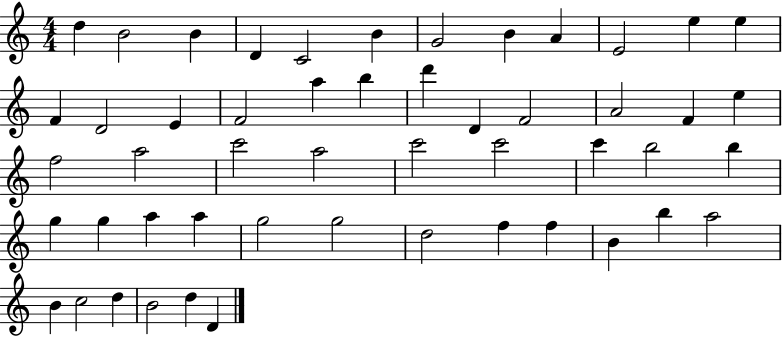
D5/q B4/h B4/q D4/q C4/h B4/q G4/h B4/q A4/q E4/h E5/q E5/q F4/q D4/h E4/q F4/h A5/q B5/q D6/q D4/q F4/h A4/h F4/q E5/q F5/h A5/h C6/h A5/h C6/h C6/h C6/q B5/h B5/q G5/q G5/q A5/q A5/q G5/h G5/h D5/h F5/q F5/q B4/q B5/q A5/h B4/q C5/h D5/q B4/h D5/q D4/q